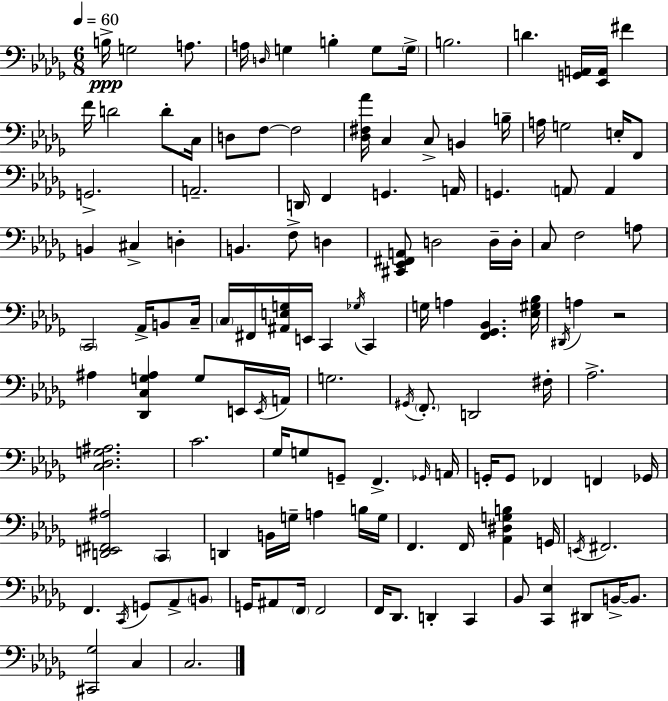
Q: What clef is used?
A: bass